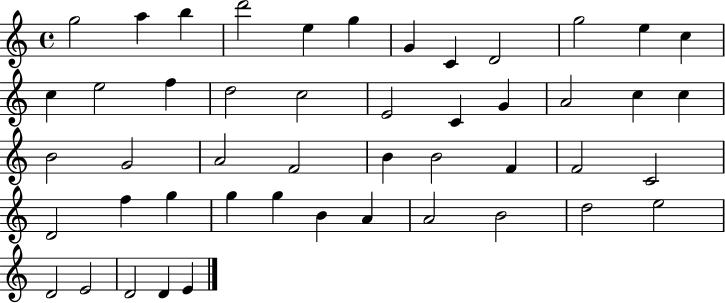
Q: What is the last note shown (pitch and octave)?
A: E4